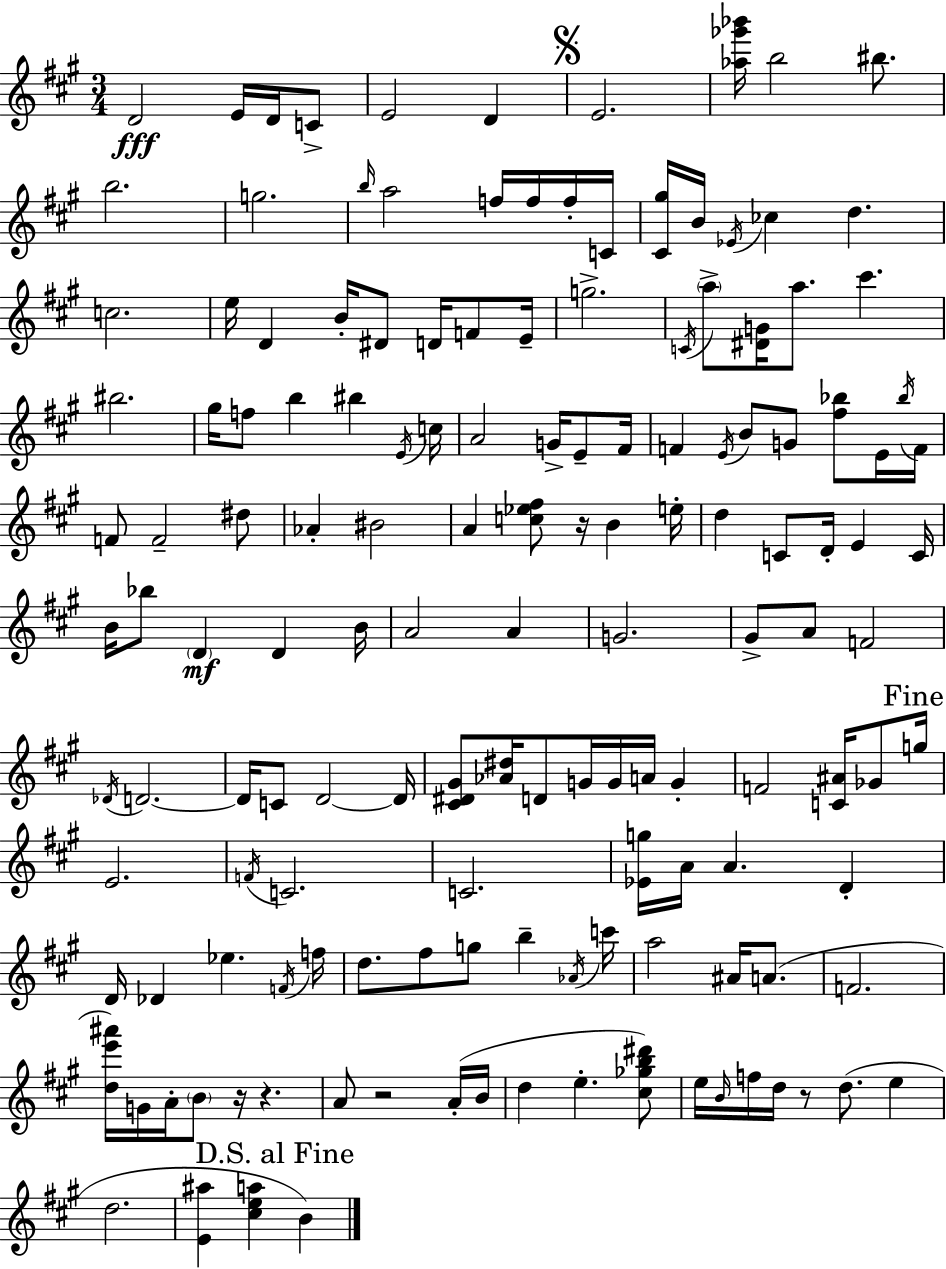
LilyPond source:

{
  \clef treble
  \numericTimeSignature
  \time 3/4
  \key a \major
  d'2\fff e'16 d'16 c'8-> | e'2 d'4 | \mark \markup { \musicglyph "scripts.segno" } e'2. | <aes'' ges''' bes'''>16 b''2 bis''8. | \break b''2. | g''2. | \grace { b''16 } a''2 f''16 f''16 f''16-. c'16 | <cis' gis''>16 b'16 \acciaccatura { ees'16 } ces''4 d''4. | \break c''2. | e''16 d'4 b'16-. dis'8 d'16 f'8 e'16-- | g''2.-> | \acciaccatura { c'16 } \parenthesize a''8-> <dis' g'>16 a''8. cis'''4. | \break bis''2. | gis''16 f''8 b''4 bis''4 \acciaccatura { e'16 } c''16 | a'2 g'16-> e'8-- fis'16 | f'4 \acciaccatura { e'16 } b'8 g'8 <fis'' bes''>8 e'16 \acciaccatura { bes''16 } f'16 | \break f'8 f'2-- dis''8 | aes'4-. bis'2 | a'4 <c'' ees'' fis''>8 r16 b'4 e''16-. | d''4 c'8 d'16-. e'4 c'16 | \break b'16 bes''8 \parenthesize d'4\mf d'4 b'16 | a'2 a'4 | g'2. | gis'8-> a'8 f'2 | \break \acciaccatura { des'16 } d'2.~ | d'16 c'8 d'2~ d'16 | <cis' dis' gis'>8 <aes' dis''>16 d'8 g'16 g'16 a'16 g'4-. | f'2 <c' ais'>16 ges'8 g''16 | \break \once \override Score.RehearsalMark.break-visibility = #begin-of-line-invisible \once \override Score.RehearsalMark.self-alignment-X = #RIGHT \mark "Fine" e'2. | \acciaccatura { f'16 } c'2. | c'2. | <ees' g''>16 a'16 a'4. d'4-. | \break d'16 des'4 ees''4. \acciaccatura { f'16 } f''16 | d''8. fis''8 g''8 b''4-- \acciaccatura { aes'16 } c'''16 | a''2 ais'16 a'8.( | f'2. | \break <d'' e''' ais'''>16) g'16 a'16-. \parenthesize b'8 r16 r4. | a'8 r2 a'16-.( b'16 | d''4 e''4.-. <cis'' ges'' b'' dis'''>8) | e''16 \grace { b'16 } f''16 d''16 r8 d''8.( e''4 | \break d''2. | <e' ais''>4 <cis'' e'' a''>4 b'4) | \once \override Score.RehearsalMark.break-visibility = #begin-of-line-invisible \once \override Score.RehearsalMark.self-alignment-X = #RIGHT \mark "D.S. al Fine" \bar "|."
}